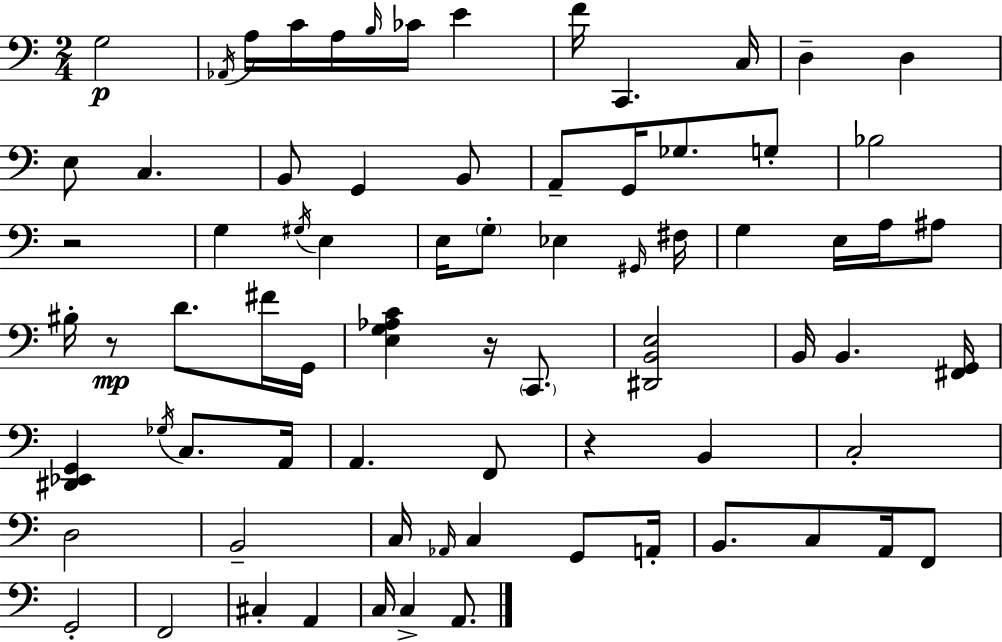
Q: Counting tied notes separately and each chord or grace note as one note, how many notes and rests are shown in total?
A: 75